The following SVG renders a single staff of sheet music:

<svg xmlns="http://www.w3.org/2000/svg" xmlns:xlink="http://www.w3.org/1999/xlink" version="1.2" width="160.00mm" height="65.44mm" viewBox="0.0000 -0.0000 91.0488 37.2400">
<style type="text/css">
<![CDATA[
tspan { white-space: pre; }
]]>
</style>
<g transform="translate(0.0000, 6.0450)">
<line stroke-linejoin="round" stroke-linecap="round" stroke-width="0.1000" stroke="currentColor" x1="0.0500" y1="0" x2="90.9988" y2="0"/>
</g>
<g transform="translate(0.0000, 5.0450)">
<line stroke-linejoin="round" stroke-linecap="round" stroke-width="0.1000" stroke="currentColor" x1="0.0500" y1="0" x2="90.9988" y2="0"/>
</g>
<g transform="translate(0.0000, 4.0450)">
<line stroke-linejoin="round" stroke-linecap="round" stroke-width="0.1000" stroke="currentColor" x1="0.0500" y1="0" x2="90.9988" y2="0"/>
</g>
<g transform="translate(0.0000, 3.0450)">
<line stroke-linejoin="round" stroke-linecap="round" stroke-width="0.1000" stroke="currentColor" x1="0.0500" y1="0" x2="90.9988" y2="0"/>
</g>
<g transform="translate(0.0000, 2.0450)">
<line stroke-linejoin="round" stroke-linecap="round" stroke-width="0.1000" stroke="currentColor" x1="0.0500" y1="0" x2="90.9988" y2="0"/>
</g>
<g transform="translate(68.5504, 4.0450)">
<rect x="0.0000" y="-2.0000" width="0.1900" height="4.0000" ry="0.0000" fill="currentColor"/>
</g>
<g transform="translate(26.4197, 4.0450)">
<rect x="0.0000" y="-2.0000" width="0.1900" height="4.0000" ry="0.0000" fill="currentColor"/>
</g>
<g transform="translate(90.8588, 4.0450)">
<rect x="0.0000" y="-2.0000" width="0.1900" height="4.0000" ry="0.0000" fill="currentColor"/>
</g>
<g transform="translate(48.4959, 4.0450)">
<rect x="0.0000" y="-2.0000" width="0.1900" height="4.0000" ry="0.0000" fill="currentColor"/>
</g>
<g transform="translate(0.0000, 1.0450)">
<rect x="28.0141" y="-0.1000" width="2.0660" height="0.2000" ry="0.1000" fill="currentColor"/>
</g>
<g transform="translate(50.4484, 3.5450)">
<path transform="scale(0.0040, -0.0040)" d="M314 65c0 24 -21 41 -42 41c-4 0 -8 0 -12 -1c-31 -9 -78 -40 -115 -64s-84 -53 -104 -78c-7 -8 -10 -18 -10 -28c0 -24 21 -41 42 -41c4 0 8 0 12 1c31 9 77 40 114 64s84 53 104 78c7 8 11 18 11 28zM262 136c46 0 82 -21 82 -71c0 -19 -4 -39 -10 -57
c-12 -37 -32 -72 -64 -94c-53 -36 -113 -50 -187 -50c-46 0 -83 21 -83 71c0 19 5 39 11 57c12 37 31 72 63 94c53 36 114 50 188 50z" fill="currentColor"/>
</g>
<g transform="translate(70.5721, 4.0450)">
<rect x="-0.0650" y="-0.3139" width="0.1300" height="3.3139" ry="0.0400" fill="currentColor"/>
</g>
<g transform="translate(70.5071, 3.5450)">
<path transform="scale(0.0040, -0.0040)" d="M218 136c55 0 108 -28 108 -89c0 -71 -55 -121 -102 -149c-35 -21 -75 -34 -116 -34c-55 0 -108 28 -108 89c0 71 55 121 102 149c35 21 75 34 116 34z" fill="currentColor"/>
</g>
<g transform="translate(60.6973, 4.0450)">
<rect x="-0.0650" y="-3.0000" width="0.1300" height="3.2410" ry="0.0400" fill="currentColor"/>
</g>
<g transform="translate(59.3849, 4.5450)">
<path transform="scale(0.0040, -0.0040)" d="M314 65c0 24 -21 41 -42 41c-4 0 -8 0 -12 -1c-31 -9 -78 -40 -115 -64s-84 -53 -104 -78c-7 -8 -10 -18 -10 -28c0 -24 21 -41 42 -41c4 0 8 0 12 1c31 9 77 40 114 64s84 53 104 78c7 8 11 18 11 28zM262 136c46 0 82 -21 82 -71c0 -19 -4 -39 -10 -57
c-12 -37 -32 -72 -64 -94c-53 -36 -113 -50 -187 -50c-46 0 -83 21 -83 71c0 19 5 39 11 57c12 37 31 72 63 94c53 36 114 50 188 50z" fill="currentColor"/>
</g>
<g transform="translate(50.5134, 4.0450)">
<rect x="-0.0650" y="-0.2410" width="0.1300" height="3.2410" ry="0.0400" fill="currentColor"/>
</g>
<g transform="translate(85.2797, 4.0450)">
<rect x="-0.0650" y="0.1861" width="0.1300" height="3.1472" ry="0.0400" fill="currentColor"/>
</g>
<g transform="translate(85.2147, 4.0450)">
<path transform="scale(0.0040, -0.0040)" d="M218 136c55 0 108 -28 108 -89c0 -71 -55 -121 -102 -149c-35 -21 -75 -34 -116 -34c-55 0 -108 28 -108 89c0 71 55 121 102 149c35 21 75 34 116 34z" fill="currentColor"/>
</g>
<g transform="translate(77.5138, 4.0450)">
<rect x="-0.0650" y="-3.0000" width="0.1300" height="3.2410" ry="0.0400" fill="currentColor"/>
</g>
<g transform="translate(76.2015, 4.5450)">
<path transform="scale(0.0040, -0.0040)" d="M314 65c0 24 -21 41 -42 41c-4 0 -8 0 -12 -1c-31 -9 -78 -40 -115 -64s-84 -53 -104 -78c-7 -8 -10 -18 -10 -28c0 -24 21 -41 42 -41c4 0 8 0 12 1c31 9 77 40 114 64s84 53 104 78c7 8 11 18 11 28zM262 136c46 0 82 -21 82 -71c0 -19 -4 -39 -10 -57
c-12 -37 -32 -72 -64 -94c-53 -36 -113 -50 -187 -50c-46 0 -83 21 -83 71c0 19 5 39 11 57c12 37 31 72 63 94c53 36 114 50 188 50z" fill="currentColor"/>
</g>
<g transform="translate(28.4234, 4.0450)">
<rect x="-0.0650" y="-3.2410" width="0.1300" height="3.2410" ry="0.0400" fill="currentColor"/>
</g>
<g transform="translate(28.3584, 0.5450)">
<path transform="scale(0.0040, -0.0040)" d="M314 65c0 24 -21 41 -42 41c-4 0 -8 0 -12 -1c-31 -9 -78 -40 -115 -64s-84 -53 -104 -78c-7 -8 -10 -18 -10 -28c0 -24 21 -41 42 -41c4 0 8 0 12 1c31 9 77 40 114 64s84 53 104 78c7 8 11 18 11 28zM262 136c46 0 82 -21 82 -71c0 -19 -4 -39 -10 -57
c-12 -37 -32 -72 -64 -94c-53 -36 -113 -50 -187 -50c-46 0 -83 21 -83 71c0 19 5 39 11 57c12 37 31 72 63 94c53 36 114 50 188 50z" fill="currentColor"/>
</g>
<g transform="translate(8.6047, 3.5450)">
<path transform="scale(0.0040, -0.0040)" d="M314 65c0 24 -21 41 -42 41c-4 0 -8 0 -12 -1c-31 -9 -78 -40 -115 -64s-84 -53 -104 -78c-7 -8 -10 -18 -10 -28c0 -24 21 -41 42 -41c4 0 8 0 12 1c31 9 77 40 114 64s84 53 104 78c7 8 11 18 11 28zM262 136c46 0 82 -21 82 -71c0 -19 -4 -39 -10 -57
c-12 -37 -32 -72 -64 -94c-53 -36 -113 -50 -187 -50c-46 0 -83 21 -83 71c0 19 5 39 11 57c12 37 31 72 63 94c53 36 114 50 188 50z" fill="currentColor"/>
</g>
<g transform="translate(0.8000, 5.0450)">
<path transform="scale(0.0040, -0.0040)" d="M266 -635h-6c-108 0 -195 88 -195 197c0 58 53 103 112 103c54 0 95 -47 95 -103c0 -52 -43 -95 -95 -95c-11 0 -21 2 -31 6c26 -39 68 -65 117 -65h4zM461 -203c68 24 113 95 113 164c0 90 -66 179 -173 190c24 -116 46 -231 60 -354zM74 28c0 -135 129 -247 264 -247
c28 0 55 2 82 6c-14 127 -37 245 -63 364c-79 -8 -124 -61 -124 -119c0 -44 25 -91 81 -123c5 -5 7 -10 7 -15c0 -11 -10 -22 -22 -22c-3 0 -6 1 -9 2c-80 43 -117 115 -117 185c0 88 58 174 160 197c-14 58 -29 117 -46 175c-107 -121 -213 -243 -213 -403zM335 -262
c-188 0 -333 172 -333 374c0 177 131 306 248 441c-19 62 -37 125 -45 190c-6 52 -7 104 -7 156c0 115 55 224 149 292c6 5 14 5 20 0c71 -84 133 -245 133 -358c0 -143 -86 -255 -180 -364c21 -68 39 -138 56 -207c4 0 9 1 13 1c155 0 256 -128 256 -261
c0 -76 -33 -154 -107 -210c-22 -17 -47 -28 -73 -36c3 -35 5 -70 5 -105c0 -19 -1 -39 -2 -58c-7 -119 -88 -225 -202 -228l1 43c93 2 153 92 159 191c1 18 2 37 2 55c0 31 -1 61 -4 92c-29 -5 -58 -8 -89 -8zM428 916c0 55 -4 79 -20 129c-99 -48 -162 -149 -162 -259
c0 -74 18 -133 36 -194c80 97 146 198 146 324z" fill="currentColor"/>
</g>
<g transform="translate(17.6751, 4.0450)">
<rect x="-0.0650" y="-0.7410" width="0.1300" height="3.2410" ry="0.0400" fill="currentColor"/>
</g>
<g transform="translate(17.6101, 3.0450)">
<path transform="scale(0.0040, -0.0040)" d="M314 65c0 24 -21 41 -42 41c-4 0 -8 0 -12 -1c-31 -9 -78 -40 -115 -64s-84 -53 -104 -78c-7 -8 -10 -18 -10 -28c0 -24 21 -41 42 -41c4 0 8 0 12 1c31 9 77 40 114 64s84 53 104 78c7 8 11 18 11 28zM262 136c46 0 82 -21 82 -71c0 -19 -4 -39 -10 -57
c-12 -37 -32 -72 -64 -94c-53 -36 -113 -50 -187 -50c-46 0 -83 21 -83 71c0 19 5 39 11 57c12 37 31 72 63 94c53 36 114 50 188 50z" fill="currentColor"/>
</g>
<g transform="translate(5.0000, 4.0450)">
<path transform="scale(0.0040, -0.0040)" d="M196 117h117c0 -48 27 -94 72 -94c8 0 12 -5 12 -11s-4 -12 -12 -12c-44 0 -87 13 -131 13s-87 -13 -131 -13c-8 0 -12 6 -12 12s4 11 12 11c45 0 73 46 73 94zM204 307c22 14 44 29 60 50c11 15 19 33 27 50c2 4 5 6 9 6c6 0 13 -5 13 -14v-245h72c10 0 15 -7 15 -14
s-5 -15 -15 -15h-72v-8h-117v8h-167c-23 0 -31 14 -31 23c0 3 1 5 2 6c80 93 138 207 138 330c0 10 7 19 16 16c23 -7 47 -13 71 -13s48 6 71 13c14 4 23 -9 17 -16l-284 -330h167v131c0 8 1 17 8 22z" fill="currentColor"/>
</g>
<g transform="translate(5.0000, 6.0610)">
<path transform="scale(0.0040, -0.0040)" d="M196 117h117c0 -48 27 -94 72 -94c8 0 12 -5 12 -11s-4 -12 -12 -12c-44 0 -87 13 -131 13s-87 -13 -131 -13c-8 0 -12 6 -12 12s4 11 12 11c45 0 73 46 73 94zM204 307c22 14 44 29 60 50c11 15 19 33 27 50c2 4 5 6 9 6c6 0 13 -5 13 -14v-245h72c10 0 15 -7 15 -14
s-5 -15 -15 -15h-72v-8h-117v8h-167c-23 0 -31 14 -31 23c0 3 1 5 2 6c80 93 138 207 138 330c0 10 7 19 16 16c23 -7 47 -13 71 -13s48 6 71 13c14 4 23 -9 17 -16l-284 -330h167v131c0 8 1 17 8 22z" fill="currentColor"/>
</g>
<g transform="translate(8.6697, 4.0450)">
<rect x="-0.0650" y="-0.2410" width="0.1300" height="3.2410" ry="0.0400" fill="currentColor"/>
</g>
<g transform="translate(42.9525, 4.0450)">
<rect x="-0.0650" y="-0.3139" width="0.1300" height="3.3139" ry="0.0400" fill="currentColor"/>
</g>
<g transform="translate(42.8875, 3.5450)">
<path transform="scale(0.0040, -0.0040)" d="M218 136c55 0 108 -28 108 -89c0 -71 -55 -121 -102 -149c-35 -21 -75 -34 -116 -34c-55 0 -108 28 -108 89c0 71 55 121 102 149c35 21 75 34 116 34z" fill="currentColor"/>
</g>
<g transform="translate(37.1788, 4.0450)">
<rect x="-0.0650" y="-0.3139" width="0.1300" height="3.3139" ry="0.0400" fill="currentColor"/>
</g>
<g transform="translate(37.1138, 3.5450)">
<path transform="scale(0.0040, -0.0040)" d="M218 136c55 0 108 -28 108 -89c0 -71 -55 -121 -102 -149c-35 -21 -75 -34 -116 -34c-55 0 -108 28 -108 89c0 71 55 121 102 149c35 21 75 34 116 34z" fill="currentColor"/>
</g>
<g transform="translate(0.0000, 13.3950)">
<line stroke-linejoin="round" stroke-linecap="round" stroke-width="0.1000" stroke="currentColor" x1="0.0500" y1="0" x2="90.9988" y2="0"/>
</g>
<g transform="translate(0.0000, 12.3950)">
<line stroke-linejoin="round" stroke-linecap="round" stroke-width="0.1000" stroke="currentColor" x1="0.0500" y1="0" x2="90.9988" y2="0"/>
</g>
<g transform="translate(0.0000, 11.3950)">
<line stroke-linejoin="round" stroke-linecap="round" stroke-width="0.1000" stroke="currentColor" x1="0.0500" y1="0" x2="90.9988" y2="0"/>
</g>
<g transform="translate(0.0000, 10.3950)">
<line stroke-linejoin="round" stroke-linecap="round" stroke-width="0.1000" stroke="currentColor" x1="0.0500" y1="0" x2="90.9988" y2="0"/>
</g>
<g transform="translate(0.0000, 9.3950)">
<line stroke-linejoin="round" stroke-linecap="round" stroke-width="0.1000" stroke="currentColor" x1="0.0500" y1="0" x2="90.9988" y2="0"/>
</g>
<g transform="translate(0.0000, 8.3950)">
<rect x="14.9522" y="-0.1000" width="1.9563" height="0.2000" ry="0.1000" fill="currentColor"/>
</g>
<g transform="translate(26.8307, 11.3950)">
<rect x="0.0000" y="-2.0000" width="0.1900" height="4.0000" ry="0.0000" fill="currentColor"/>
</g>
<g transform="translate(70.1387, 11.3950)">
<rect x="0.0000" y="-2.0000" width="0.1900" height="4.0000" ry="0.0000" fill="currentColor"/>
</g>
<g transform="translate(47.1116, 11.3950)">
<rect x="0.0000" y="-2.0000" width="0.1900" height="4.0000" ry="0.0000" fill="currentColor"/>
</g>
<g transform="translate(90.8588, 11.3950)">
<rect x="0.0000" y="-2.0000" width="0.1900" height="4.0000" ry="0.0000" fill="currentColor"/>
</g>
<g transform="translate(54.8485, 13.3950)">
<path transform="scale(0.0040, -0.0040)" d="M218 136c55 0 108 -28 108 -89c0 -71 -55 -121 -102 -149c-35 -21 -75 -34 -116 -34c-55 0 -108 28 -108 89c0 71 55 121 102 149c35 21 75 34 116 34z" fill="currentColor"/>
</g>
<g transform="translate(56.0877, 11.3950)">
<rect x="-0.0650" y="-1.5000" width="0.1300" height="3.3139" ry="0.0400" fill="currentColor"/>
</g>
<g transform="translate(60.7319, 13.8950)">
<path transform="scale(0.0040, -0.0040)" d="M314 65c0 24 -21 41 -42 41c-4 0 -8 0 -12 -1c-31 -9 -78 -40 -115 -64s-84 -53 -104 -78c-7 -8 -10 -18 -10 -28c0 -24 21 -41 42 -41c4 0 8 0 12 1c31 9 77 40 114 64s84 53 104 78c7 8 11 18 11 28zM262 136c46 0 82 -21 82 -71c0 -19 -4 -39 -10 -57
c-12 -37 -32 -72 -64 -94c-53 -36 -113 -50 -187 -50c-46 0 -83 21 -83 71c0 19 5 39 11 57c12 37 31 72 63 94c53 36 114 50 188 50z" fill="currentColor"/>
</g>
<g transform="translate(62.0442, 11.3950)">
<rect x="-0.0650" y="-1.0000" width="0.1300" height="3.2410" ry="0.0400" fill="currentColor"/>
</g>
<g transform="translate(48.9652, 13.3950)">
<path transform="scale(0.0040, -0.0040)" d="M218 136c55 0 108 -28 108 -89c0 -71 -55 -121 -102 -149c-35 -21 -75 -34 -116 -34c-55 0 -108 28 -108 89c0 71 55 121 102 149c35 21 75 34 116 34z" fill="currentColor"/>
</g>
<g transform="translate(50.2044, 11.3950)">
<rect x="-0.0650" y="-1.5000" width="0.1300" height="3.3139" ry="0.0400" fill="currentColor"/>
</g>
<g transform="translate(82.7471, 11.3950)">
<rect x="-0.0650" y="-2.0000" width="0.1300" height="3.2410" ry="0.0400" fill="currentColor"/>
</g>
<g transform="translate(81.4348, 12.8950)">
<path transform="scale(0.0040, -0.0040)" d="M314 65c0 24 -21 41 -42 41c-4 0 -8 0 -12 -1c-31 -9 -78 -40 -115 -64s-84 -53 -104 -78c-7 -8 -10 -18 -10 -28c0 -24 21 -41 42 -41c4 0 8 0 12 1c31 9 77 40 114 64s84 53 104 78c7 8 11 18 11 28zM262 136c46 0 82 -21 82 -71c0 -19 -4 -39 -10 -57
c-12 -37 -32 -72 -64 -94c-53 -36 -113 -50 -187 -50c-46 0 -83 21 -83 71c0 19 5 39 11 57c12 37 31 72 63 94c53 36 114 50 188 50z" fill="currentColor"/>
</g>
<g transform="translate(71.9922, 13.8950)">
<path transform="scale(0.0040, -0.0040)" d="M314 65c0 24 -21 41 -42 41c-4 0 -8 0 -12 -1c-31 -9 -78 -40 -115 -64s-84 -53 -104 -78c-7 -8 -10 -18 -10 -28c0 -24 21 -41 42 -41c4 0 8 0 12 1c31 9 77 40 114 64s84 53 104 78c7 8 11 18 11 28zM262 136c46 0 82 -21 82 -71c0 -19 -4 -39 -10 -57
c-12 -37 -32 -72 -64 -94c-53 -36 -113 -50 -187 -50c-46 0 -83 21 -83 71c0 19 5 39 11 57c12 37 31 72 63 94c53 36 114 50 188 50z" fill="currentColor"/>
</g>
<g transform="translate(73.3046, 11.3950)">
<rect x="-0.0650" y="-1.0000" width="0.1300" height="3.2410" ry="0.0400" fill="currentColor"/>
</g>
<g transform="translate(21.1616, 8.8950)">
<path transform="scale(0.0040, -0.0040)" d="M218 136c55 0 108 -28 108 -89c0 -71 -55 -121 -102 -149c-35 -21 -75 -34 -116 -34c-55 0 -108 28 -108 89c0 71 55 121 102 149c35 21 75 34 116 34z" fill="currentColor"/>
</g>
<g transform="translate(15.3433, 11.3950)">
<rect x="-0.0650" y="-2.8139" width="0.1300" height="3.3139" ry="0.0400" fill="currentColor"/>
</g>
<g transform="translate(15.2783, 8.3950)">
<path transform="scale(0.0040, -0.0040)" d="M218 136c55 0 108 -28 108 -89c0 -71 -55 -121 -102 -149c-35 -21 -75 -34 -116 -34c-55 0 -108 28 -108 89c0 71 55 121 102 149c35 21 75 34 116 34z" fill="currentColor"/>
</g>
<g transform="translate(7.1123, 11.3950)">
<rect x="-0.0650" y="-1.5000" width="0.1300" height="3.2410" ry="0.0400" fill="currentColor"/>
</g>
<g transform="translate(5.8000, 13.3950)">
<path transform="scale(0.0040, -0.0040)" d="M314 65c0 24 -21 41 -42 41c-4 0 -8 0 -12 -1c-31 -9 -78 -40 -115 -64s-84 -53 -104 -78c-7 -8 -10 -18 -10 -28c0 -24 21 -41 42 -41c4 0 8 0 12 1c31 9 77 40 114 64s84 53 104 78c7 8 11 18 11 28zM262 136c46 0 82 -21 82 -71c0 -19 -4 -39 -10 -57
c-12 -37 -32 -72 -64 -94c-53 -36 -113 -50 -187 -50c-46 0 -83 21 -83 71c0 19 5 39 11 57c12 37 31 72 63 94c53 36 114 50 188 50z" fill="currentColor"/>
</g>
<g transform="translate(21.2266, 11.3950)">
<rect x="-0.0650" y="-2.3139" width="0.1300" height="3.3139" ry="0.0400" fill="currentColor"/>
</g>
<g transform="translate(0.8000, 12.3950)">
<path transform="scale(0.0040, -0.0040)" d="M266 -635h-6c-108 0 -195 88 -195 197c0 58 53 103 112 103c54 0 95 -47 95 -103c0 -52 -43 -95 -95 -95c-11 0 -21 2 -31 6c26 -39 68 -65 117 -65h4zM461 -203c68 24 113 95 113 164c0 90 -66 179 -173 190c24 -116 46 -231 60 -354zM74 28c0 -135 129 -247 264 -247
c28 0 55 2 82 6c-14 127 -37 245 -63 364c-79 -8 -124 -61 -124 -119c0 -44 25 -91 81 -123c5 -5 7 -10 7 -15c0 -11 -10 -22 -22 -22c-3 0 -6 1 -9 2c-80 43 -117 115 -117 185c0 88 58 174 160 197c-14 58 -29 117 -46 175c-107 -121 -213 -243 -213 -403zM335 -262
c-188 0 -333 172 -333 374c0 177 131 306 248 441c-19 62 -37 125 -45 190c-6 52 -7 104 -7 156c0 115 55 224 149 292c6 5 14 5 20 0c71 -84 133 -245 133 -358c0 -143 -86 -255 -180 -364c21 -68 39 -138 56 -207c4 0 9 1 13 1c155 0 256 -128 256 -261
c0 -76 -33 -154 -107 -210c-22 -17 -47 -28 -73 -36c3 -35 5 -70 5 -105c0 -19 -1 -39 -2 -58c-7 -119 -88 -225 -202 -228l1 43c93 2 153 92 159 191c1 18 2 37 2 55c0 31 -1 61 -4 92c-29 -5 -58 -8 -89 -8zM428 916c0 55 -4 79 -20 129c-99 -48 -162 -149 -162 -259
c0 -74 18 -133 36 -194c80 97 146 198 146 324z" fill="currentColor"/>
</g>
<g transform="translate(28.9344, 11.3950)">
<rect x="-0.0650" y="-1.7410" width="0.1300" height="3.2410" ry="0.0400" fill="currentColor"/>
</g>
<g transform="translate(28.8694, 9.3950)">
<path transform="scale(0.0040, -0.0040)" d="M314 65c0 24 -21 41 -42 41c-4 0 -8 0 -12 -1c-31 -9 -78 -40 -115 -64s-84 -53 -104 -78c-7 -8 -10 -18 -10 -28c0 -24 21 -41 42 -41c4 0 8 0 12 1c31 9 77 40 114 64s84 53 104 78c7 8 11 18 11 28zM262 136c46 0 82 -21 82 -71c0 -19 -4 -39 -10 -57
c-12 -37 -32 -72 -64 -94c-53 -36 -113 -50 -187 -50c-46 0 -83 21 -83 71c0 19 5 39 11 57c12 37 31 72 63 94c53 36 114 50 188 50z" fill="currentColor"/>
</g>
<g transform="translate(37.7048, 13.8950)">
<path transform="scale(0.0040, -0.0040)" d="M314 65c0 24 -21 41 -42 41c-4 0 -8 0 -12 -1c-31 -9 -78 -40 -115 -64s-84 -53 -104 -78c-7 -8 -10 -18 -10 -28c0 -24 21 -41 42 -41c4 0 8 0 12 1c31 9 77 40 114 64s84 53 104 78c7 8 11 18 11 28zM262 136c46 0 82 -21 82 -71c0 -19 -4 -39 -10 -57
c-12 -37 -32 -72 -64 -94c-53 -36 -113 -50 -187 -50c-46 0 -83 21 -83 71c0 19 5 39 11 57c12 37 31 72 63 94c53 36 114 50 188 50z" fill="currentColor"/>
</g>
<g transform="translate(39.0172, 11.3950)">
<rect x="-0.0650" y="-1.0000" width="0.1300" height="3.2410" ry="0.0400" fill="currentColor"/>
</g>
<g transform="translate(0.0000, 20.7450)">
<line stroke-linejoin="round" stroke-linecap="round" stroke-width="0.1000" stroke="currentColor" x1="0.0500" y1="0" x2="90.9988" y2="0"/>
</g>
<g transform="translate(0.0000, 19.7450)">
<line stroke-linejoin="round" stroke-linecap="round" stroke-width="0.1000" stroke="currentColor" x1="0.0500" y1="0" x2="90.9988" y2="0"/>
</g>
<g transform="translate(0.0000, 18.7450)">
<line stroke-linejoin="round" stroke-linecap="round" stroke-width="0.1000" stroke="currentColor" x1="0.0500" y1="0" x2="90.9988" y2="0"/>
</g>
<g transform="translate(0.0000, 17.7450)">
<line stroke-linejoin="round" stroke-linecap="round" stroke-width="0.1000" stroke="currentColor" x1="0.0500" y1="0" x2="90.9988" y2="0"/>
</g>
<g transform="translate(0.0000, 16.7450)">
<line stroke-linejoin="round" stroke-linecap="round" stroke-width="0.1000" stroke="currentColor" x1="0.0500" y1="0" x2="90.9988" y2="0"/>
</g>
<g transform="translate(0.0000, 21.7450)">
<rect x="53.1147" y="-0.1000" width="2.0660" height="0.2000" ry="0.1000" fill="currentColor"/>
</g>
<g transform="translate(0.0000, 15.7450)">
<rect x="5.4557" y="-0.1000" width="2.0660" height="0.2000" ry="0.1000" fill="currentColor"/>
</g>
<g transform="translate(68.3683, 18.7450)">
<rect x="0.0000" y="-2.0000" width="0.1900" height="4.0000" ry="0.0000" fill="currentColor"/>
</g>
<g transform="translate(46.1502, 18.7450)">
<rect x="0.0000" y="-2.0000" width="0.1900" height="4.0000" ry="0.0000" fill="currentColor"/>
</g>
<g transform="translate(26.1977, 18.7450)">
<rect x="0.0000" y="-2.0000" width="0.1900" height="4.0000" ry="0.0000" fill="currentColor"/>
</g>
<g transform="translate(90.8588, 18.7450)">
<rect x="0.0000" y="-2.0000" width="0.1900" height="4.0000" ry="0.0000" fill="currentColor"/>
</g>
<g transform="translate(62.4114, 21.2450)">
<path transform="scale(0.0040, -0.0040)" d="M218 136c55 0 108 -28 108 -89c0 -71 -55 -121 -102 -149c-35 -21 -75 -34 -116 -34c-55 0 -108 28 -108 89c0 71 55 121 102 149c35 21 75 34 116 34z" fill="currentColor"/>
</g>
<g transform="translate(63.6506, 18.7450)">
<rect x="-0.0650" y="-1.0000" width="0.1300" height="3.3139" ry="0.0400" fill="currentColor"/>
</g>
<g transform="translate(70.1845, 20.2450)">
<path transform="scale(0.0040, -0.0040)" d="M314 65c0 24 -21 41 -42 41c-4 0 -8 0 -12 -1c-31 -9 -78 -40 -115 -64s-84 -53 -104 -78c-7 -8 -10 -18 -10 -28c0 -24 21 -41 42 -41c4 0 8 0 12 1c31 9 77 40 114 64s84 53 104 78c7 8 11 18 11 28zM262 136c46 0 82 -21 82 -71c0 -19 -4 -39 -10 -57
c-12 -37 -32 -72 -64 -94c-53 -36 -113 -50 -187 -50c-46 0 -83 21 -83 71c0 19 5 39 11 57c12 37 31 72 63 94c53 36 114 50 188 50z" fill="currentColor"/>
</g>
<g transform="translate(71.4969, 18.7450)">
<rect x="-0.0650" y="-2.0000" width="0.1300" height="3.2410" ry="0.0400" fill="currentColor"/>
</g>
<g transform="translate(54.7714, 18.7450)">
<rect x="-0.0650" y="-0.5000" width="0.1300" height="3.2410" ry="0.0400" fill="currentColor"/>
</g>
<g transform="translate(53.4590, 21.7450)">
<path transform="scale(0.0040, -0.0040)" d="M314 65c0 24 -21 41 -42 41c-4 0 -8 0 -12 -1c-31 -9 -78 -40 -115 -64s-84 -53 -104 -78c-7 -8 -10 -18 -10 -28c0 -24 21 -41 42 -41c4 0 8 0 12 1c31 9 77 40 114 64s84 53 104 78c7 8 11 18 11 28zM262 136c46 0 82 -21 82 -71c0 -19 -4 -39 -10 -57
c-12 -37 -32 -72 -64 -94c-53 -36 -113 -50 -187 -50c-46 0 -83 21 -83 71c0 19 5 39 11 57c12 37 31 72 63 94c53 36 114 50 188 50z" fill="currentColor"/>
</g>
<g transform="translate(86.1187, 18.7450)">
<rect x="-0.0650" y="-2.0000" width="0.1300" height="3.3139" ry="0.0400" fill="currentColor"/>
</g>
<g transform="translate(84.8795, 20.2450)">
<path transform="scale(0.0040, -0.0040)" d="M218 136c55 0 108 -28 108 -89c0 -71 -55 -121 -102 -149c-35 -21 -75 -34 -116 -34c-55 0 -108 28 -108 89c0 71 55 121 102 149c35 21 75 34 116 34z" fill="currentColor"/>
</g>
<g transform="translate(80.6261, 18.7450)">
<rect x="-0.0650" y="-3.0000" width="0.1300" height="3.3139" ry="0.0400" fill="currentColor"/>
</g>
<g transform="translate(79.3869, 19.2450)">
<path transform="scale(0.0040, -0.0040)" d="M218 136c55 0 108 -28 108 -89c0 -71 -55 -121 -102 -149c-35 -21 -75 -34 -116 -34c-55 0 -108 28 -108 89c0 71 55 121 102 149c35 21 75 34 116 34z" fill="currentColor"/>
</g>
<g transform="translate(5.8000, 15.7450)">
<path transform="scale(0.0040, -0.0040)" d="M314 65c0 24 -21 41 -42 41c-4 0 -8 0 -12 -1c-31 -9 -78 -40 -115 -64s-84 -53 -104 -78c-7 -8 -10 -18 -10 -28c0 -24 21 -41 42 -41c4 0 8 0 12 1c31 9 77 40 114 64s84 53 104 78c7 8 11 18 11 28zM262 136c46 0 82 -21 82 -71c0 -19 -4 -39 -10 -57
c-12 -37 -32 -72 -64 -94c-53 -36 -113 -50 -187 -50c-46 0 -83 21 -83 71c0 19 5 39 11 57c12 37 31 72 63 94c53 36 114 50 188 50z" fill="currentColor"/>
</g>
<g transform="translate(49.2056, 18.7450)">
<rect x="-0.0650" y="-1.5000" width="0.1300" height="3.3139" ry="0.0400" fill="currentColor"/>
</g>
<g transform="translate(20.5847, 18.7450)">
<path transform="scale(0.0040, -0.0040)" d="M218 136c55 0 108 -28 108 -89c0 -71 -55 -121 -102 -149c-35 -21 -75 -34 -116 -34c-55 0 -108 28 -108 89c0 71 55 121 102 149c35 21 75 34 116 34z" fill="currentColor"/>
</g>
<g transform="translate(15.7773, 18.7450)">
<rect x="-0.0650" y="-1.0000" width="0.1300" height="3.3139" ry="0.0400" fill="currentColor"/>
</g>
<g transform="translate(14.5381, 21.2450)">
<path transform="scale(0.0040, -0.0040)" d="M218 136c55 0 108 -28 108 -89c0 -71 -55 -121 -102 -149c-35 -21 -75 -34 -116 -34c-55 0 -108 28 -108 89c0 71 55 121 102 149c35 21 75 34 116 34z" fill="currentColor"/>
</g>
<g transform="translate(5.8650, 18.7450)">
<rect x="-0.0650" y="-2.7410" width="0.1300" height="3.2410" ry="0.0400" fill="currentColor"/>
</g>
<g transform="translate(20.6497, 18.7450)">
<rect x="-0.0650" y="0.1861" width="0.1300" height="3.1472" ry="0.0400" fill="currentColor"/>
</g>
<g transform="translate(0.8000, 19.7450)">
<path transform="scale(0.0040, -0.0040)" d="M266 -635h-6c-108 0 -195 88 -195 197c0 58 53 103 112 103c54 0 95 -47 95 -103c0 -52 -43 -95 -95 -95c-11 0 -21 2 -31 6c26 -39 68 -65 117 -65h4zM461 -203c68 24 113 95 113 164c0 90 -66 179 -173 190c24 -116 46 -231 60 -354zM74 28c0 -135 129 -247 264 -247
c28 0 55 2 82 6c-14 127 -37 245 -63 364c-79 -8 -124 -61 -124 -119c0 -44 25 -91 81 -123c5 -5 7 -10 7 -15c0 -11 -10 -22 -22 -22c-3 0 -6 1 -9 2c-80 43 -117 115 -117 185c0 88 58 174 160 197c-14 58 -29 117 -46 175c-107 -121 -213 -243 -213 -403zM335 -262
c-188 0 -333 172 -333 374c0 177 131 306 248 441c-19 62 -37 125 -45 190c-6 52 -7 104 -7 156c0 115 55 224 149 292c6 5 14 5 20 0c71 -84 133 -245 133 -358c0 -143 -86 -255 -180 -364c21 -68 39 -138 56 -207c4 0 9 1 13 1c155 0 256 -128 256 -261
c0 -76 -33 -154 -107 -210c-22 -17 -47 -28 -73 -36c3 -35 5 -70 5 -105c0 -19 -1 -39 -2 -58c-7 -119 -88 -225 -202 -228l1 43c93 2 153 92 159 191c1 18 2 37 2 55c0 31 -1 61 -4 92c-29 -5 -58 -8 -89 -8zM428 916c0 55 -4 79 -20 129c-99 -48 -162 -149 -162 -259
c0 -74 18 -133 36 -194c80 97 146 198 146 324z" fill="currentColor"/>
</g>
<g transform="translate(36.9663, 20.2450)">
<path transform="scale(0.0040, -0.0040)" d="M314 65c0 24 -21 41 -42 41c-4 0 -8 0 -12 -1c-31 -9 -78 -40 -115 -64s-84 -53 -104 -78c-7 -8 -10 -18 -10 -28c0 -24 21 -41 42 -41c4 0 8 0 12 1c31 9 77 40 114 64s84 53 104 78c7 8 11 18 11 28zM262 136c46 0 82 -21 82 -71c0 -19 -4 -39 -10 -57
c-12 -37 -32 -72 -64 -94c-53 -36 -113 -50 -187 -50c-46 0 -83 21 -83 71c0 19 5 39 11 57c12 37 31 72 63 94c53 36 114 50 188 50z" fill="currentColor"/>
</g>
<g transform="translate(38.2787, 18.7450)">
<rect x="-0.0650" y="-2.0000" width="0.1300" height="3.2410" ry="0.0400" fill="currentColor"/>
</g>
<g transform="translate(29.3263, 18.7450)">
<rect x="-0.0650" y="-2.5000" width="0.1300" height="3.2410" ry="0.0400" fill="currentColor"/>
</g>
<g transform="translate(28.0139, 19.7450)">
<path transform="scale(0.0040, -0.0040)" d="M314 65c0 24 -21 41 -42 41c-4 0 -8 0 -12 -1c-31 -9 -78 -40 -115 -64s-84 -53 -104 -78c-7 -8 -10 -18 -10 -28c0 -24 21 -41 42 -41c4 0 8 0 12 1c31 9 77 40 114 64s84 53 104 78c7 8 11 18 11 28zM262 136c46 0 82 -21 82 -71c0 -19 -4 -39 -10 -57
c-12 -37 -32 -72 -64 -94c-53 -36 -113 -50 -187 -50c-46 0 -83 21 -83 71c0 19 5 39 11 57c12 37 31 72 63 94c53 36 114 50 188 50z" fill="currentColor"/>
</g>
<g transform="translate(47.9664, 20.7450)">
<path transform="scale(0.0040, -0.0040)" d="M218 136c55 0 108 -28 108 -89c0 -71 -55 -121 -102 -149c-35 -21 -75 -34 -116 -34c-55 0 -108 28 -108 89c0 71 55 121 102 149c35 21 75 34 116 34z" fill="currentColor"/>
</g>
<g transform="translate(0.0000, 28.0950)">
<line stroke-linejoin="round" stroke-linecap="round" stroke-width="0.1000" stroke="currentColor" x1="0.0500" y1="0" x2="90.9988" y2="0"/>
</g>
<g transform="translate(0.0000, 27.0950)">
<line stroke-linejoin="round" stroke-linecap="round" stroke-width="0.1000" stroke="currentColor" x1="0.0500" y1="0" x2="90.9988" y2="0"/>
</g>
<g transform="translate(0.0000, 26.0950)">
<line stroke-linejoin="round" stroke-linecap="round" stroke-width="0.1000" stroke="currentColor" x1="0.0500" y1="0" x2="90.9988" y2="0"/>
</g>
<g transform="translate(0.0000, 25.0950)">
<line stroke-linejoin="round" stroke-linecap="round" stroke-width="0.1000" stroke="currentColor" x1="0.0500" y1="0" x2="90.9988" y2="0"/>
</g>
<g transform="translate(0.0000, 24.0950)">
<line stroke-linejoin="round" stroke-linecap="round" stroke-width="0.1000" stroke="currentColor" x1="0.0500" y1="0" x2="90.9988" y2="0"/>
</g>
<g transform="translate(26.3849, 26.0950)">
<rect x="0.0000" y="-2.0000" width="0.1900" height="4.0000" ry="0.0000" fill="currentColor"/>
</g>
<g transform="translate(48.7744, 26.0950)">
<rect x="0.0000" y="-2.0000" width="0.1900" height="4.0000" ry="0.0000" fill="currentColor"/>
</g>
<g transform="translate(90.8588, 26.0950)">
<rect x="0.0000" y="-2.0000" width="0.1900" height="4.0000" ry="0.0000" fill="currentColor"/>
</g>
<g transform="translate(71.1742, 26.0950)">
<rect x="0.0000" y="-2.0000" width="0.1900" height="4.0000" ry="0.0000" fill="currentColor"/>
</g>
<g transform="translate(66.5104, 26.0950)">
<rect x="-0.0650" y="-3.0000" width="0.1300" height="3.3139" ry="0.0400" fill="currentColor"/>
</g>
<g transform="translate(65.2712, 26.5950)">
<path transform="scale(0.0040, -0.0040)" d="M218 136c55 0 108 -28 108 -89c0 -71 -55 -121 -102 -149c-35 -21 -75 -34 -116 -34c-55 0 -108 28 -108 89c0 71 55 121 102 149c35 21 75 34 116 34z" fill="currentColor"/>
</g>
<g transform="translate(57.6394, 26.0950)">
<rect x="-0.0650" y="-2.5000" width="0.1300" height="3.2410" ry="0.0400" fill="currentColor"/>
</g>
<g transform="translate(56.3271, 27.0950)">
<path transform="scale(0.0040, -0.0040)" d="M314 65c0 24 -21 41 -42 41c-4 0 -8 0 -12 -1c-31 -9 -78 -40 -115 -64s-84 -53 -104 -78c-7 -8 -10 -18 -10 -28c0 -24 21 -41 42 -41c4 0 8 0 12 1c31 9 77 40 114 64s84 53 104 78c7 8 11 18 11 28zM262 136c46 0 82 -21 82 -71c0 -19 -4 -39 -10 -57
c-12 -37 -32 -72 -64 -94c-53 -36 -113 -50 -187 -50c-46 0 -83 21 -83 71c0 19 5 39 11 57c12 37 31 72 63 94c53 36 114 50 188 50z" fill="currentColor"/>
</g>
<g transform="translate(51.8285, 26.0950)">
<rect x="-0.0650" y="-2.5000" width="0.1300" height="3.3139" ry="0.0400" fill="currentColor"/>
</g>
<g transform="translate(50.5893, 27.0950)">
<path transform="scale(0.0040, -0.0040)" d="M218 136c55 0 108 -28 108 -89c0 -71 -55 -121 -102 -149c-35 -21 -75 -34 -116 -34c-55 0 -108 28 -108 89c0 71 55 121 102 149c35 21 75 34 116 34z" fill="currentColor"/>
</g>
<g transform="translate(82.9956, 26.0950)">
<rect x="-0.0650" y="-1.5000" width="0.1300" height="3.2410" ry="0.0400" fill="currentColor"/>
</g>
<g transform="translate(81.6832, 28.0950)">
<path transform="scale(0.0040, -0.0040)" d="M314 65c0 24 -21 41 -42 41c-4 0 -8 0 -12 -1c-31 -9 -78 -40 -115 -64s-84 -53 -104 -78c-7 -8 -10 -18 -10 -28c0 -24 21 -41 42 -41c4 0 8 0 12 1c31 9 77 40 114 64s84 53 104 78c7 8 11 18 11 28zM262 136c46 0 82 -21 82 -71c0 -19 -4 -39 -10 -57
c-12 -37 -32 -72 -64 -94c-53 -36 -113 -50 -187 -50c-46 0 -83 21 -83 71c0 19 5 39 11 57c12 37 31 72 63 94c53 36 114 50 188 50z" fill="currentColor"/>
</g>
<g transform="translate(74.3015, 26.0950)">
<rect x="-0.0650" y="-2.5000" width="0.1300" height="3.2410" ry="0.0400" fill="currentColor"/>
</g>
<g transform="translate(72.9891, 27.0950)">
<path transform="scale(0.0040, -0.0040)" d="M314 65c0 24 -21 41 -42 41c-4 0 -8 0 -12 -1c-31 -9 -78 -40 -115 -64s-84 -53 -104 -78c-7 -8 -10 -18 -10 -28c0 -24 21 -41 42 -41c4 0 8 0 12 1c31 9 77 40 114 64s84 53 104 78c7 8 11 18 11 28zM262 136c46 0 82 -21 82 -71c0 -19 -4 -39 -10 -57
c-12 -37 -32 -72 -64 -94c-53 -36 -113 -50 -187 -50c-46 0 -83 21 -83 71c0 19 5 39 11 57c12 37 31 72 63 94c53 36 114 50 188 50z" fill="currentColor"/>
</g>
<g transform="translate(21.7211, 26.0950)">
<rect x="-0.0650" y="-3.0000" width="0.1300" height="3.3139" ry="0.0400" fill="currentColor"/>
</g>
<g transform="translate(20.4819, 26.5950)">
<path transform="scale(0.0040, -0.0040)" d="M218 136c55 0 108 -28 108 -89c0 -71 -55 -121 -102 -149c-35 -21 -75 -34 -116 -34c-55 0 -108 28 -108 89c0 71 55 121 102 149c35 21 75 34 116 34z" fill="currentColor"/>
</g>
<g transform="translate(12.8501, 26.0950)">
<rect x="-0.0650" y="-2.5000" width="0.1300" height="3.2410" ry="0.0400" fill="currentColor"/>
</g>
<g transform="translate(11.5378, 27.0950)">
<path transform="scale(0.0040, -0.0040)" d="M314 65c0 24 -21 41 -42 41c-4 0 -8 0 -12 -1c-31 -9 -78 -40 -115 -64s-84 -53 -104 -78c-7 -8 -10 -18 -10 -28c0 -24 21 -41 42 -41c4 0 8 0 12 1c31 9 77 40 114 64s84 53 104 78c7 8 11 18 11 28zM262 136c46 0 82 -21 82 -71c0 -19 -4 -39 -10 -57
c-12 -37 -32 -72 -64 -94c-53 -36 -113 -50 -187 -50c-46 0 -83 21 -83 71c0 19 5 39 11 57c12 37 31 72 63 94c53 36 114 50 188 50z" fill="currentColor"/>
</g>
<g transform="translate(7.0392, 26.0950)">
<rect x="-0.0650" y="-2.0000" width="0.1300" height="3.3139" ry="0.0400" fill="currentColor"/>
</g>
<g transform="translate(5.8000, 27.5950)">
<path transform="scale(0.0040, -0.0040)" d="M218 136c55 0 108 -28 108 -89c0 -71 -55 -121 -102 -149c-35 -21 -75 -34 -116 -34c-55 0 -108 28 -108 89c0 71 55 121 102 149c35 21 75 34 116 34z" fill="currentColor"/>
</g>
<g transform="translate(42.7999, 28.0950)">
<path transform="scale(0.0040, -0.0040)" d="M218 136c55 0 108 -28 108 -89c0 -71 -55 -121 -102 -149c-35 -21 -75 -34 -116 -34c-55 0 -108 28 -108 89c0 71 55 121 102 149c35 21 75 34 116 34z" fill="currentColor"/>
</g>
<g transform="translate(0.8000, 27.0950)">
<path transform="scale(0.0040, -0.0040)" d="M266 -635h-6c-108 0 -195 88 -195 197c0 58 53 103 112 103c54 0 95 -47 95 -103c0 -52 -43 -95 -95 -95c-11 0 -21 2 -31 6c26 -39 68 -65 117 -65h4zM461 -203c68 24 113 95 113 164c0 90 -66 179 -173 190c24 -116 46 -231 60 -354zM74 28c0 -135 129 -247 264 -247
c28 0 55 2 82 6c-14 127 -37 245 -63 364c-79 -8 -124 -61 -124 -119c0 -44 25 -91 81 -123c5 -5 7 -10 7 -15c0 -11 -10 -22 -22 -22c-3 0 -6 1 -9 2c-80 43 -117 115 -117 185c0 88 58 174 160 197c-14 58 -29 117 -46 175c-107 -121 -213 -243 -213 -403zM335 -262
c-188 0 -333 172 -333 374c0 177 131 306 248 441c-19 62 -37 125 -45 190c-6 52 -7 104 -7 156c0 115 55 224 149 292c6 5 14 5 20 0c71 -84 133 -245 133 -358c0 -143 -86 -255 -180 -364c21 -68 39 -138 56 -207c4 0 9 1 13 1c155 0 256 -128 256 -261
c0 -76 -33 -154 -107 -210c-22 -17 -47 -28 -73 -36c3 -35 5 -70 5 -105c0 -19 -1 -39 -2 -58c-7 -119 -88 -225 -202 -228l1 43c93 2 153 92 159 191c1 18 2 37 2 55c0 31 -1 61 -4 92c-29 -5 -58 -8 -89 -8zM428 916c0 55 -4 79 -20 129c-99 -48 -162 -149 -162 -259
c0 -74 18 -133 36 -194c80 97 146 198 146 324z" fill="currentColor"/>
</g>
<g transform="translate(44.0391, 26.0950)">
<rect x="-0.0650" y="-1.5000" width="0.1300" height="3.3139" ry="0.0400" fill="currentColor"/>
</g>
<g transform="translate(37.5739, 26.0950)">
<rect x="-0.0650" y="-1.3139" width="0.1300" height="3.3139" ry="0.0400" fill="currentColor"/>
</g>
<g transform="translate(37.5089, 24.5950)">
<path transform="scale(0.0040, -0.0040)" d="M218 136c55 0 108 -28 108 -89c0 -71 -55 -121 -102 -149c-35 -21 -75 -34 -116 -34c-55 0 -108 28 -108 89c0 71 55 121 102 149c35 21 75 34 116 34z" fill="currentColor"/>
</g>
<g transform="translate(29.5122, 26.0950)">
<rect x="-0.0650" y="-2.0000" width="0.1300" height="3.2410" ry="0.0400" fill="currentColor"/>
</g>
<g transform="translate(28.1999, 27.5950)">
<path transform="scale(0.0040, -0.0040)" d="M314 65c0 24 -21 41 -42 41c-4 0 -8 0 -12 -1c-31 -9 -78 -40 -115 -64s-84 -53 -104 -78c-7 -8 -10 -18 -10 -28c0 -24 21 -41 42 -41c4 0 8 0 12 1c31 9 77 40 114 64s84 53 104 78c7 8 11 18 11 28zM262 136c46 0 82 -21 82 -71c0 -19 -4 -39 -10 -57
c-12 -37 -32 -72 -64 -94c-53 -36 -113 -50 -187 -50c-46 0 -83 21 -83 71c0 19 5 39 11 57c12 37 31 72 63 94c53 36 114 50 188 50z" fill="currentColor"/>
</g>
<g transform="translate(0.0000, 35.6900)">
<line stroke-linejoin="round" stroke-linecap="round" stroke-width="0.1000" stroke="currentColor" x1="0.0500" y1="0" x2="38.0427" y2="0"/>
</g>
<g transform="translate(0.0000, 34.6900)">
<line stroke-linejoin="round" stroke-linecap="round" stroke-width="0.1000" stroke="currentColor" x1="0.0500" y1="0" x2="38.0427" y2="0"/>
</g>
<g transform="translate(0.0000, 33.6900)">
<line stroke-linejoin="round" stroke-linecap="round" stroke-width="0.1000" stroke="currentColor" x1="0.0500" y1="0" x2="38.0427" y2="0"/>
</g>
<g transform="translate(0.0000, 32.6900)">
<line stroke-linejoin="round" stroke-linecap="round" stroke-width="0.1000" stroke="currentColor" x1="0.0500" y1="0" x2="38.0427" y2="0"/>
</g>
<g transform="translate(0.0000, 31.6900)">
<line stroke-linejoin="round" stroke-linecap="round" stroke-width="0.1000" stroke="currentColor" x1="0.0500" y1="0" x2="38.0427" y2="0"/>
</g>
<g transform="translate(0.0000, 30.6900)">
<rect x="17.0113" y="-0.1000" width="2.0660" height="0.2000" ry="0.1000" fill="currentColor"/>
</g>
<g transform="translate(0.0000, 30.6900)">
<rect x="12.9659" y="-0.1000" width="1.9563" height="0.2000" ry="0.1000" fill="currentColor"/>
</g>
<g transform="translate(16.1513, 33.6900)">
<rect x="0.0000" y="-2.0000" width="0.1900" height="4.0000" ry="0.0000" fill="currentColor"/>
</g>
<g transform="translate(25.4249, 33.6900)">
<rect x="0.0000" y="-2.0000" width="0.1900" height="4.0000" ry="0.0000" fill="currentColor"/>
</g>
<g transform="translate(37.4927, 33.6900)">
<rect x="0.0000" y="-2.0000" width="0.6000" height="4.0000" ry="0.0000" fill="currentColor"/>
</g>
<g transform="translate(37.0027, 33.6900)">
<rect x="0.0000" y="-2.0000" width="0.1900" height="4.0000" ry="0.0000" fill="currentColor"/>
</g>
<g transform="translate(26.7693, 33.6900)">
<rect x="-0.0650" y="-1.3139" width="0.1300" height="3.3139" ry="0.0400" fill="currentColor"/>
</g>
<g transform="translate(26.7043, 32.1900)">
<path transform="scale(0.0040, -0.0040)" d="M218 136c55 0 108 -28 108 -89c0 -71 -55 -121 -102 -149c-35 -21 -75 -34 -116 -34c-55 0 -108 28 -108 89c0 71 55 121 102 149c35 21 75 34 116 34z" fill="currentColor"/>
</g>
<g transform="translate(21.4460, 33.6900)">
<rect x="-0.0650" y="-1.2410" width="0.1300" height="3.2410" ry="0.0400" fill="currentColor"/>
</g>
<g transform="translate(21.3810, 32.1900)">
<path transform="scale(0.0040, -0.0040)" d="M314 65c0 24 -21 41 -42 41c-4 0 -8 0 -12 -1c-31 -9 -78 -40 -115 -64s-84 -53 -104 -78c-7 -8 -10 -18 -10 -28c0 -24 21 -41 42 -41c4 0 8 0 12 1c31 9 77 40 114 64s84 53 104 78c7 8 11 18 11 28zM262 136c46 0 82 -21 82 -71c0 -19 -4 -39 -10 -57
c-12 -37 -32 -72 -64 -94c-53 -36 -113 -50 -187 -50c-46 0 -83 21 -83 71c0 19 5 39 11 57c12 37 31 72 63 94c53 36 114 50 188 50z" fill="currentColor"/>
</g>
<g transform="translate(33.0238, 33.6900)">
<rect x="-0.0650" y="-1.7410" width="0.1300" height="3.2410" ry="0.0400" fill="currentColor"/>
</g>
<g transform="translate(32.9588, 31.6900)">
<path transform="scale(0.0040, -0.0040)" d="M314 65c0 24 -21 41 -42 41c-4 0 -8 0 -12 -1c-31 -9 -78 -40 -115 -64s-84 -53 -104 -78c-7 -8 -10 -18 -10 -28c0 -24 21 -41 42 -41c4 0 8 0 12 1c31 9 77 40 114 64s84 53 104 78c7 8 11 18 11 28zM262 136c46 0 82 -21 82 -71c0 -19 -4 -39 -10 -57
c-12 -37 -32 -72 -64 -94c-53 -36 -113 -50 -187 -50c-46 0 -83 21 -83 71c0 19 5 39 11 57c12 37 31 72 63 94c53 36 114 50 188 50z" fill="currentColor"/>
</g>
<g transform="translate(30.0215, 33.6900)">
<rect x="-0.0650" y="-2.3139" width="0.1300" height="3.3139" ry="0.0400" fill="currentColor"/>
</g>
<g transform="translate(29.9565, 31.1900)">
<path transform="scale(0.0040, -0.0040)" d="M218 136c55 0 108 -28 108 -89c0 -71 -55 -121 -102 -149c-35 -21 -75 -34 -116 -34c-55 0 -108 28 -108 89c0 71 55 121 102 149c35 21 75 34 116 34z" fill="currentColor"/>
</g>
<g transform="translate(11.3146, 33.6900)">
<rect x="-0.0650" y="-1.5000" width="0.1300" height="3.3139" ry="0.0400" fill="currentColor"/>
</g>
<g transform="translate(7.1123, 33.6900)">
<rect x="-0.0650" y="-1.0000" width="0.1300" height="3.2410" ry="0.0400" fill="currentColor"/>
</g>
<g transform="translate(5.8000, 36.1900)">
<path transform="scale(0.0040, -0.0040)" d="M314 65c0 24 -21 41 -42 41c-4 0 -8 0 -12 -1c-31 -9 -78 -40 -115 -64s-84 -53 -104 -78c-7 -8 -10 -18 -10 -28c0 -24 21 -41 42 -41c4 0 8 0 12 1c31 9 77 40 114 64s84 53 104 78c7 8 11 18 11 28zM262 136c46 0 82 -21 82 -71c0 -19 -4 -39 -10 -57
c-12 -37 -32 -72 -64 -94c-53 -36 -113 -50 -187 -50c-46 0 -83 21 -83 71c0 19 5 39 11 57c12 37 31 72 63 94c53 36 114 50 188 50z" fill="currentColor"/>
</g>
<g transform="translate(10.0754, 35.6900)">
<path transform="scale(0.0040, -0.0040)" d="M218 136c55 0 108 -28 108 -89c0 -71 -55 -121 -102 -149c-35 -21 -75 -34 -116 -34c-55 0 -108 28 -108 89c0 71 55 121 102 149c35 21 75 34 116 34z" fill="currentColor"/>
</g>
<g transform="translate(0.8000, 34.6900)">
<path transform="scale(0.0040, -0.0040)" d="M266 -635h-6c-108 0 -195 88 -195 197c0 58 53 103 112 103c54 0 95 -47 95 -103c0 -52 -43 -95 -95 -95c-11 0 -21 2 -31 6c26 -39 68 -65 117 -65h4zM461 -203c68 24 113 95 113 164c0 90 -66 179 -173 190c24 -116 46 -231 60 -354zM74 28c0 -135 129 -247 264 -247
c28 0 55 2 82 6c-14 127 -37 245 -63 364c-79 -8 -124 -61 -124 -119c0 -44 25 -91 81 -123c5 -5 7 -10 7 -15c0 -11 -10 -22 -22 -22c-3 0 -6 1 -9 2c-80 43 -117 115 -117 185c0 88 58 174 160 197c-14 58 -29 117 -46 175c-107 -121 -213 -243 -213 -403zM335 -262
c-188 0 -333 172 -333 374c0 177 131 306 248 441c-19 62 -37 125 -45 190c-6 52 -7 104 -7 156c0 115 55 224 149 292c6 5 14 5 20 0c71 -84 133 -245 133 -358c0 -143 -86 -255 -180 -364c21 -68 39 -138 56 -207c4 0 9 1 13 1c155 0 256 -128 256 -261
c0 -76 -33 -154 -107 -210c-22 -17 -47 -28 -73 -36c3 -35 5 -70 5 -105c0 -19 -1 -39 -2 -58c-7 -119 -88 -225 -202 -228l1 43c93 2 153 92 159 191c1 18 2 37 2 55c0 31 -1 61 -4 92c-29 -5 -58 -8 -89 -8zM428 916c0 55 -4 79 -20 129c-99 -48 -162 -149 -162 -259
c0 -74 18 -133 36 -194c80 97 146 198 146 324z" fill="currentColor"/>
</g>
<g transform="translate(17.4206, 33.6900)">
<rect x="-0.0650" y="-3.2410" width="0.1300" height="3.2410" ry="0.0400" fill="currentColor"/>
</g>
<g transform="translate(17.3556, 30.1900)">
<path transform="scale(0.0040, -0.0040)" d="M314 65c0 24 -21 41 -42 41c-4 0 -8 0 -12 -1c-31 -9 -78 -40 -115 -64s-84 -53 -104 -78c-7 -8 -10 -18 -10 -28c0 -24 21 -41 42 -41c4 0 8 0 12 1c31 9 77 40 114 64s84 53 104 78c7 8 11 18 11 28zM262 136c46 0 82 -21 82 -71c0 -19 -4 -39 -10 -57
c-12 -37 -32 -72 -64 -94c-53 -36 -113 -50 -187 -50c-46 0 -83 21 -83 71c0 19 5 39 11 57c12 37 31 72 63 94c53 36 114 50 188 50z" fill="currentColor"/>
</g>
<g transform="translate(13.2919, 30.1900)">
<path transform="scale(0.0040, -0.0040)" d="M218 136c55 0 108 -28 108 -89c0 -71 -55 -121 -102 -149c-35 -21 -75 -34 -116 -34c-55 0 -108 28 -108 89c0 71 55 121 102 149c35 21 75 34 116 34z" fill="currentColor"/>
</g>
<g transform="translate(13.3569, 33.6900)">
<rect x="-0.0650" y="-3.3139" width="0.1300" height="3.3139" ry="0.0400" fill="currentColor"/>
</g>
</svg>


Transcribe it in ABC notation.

X:1
T:
M:4/4
L:1/8
K:C
c4 d4 | b4 c2 c2 | c4 A4 | c2 A4 B2 |
E4 a2 g2 | f4 D4 | E2 E2 D4 | D4 F4 |
a4 D2 B2 | G4 F4 | E2 C4 D2 | F4 A2 F2 |
F2 G4 A2 | F4 e2 E2 | G2 G4 A2 | G4 E4 |
D4 E2 b2 | b4 e4 | e2 g2 f4 |]